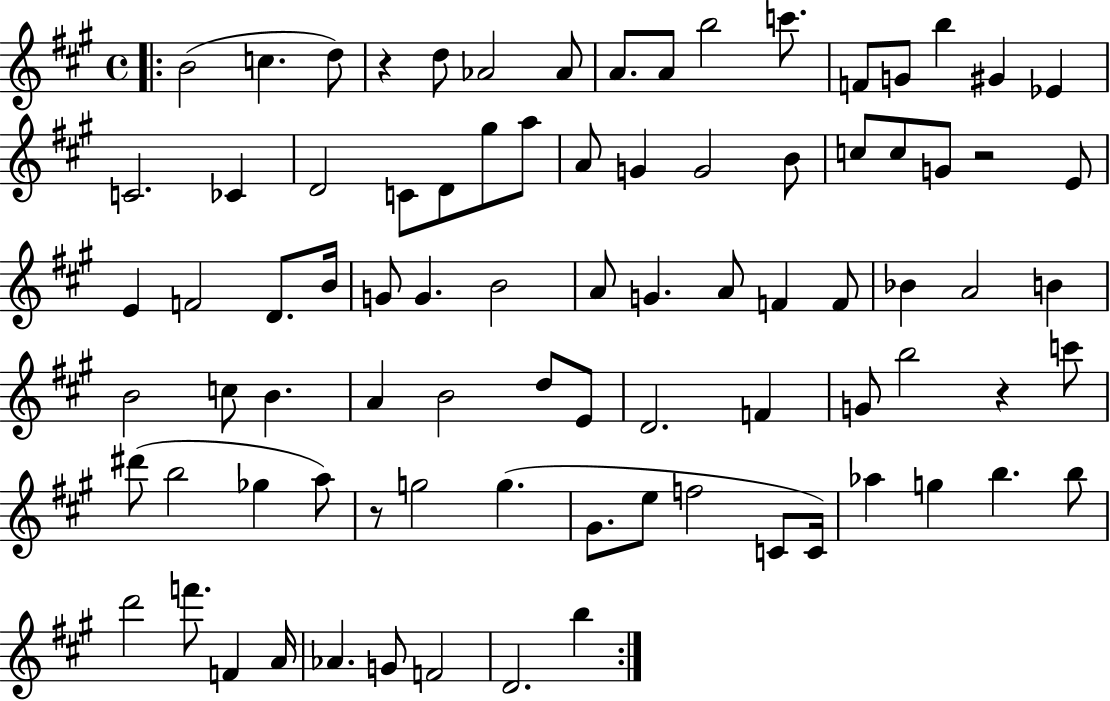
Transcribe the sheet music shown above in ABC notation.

X:1
T:
M:C
L:1/8
K:A
|: (B4 =c3 d) | z2 d _A4 _A | A3/2 A b4 =c'3/2 | =F =G b2 ^G2 _E2 |
=C6 _C2 | D4 =C D g a | A =G2 =G4 B | =c =c =G z4 E |
E2 =F4 D3/2 B/2 | =G =G3 B4 | A =G3 A =F2 =F | _B2 A4 =B2 |
B4 =c B3 | A2 B4 d E | D6 =F2 | =G b4 z2 =c' |
(^d' b4 _g2 a) | z =g4 (=g3 | G3/2 e =f4 =C =C/2) | _a2 =g2 b3 b |
d'4 =f'3/2 =F2 A/2 | _A3 =G =F4 | D6 b2 :|